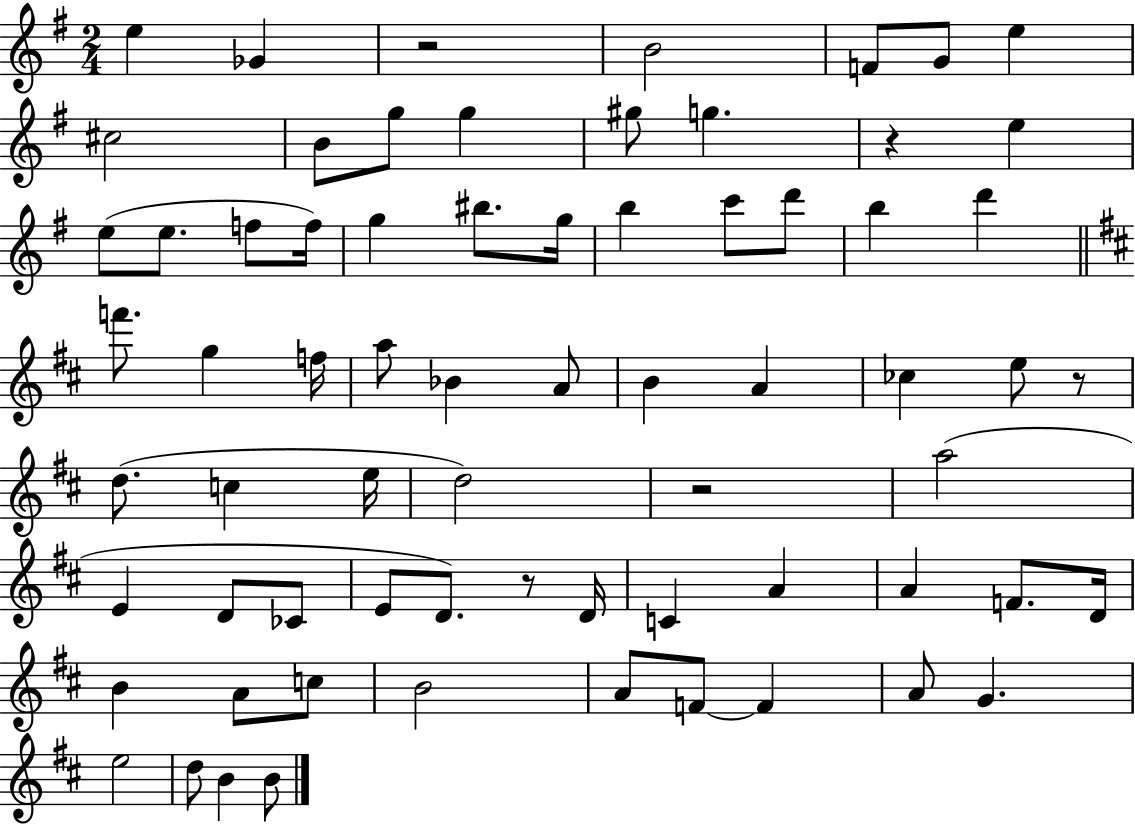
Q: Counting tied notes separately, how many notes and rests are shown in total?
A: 69